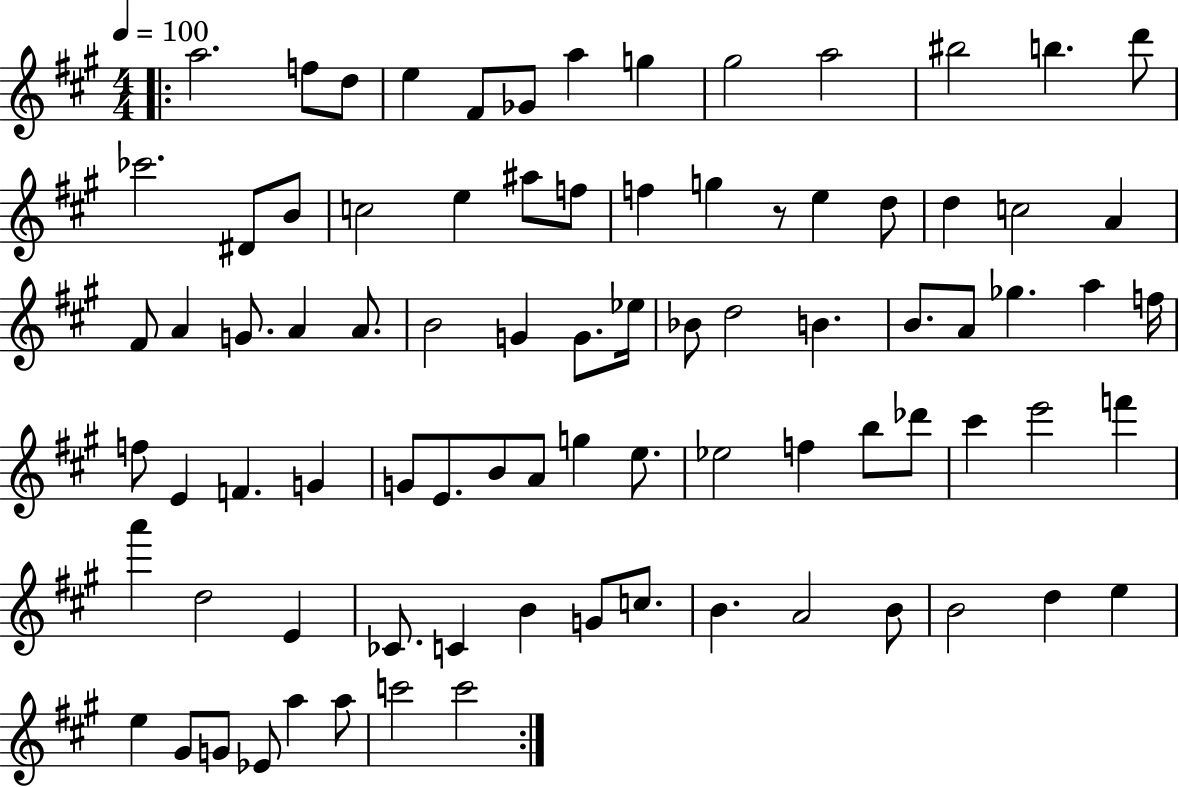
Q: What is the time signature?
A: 4/4